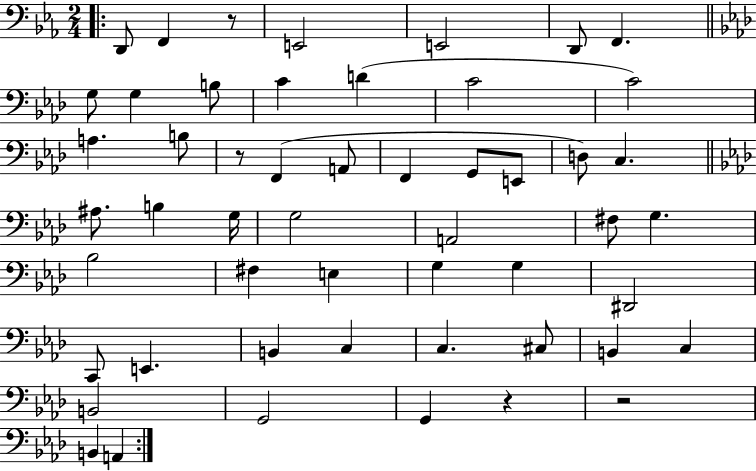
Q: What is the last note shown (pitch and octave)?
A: A2